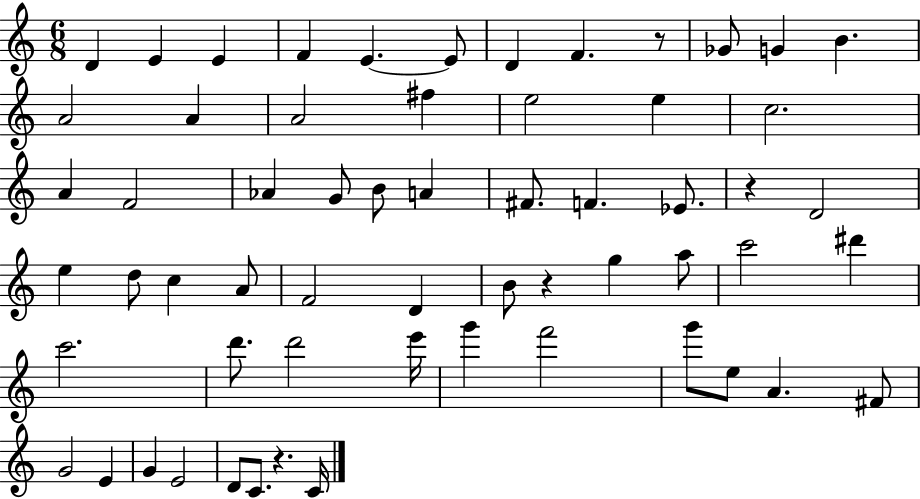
{
  \clef treble
  \numericTimeSignature
  \time 6/8
  \key c \major
  d'4 e'4 e'4 | f'4 e'4.~ e'8 | d'4 f'4. r8 | ges'8 g'4 b'4. | \break a'2 a'4 | a'2 fis''4 | e''2 e''4 | c''2. | \break a'4 f'2 | aes'4 g'8 b'8 a'4 | fis'8. f'4. ees'8. | r4 d'2 | \break e''4 d''8 c''4 a'8 | f'2 d'4 | b'8 r4 g''4 a''8 | c'''2 dis'''4 | \break c'''2. | d'''8. d'''2 e'''16 | g'''4 f'''2 | g'''8 e''8 a'4. fis'8 | \break g'2 e'4 | g'4 e'2 | d'8 c'8. r4. c'16 | \bar "|."
}